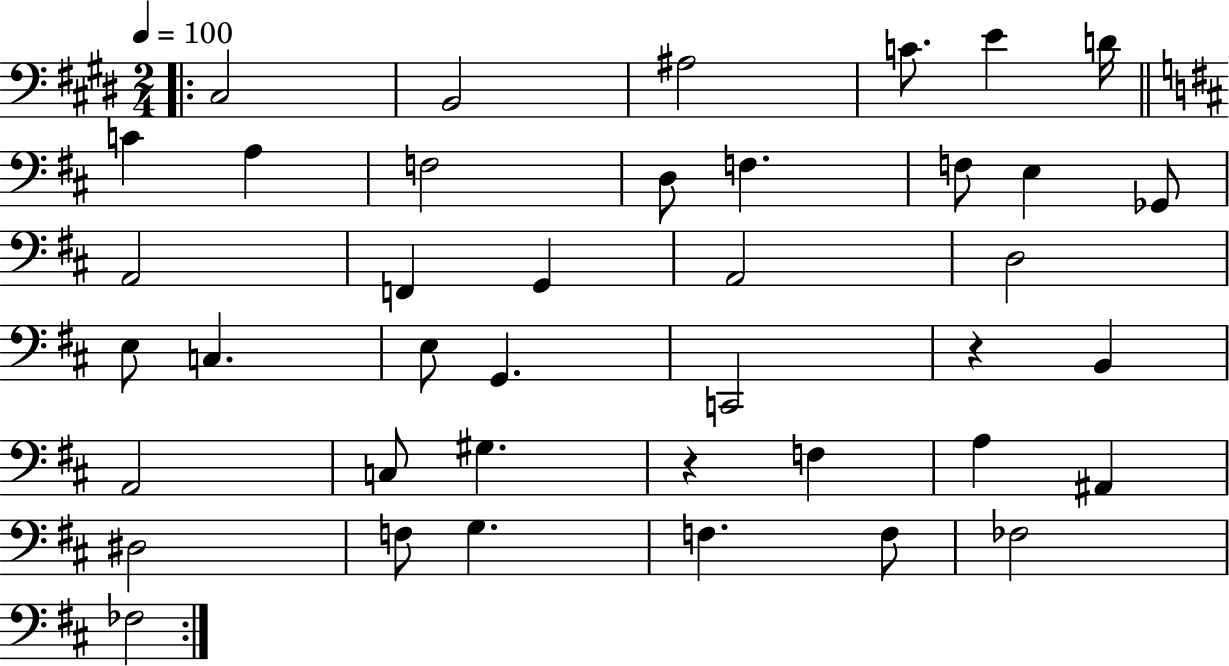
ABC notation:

X:1
T:
M:2/4
L:1/8
Q:1/4=100
K:E clef=bass
|: C,4 | B,,4 | ^A,4 | =C3/2 E2 =D/2 ||
K:D clef=bass
=C2 A,2 | =F,4 | D, =F,3 | =F, E,2 _G,, |
A,,4 | =F,,2 G,,2 | A,,4 | D,4 |
E, =C,3 | E, G,,3 | =C,,4 | z2 B,,2 |
A,,4 | =C, ^G,3 | z2 =F,2 | A,2 ^A,,2 |
^D,4 | =F, G,3 | =F,3 =F, | _F,4 |
_F,4 :|